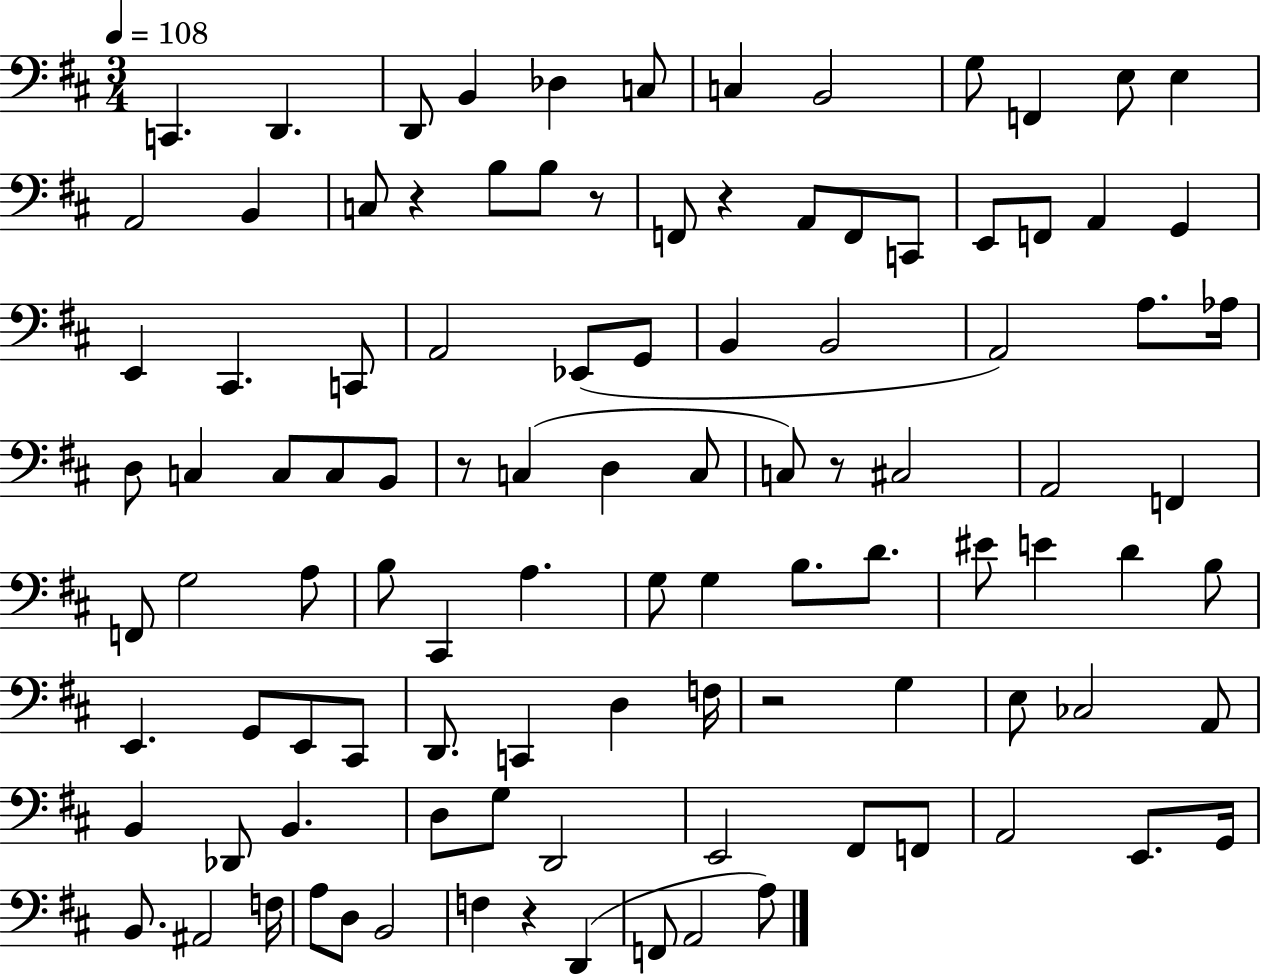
{
  \clef bass
  \numericTimeSignature
  \time 3/4
  \key d \major
  \tempo 4 = 108
  c,4. d,4. | d,8 b,4 des4 c8 | c4 b,2 | g8 f,4 e8 e4 | \break a,2 b,4 | c8 r4 b8 b8 r8 | f,8 r4 a,8 f,8 c,8 | e,8 f,8 a,4 g,4 | \break e,4 cis,4. c,8 | a,2 ees,8( g,8 | b,4 b,2 | a,2) a8. aes16 | \break d8 c4 c8 c8 b,8 | r8 c4( d4 c8 | c8) r8 cis2 | a,2 f,4 | \break f,8 g2 a8 | b8 cis,4 a4. | g8 g4 b8. d'8. | eis'8 e'4 d'4 b8 | \break e,4. g,8 e,8 cis,8 | d,8. c,4 d4 f16 | r2 g4 | e8 ces2 a,8 | \break b,4 des,8 b,4. | d8 g8 d,2 | e,2 fis,8 f,8 | a,2 e,8. g,16 | \break b,8. ais,2 f16 | a8 d8 b,2 | f4 r4 d,4( | f,8 a,2 a8) | \break \bar "|."
}